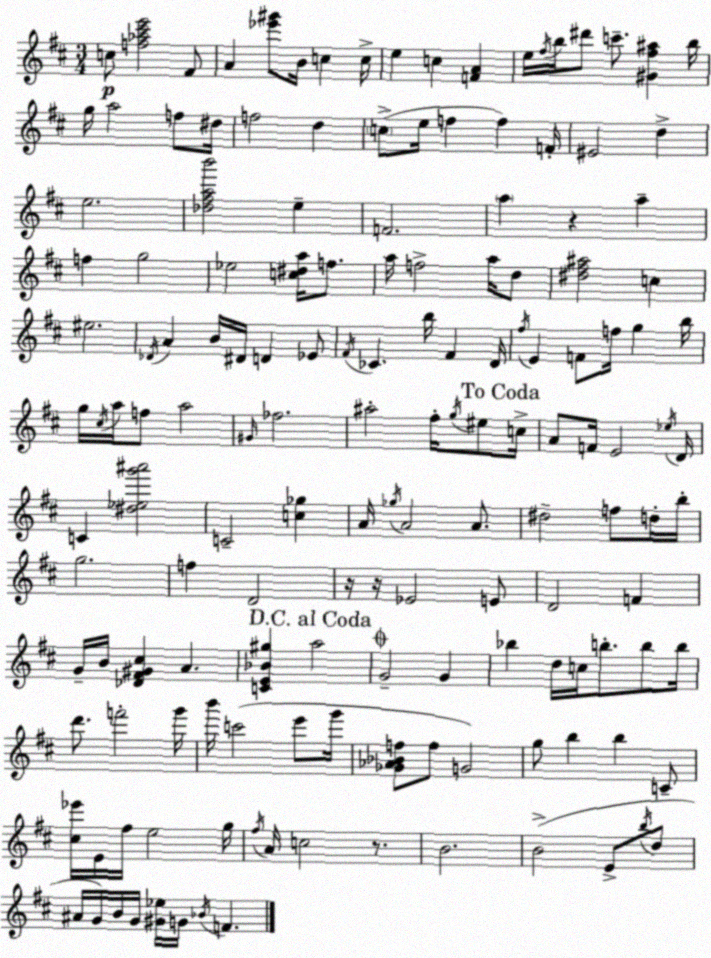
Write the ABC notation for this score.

X:1
T:
M:3/4
L:1/8
K:D
!p!=c [=f_a^c'e']4 ^F | A2 [_e'^g'] B/2 =c2 !accent!=c/2 | e2 =c2 [=FA]2 | e/2 {/f/2} b/2 ^d' !tenuto!=c'3/2 [^Gf^a]2 b/2 |
g/2 a4 =f ^d/2 | =f4 d2 | (!accent!=c e/2 =f2 =f2) .=F/2 | ^E4 !accent!d2 |
e6 | [_dfab']4 !tenuto!e2 | =F6 | a2 z2 !tenuto!a2 |
=f2 g4 | _e4 [=c^da]/2 =f3/2 | a/2 !accent!=f4 a/2 d | [^df^a]4 =c2 |
^e6 | {/_D/2} A2 B/2 ^D/2 =D2 _E | {/F/2} _C3 b/2 F2 D/2 | {/f/2} E2 =F =f/2 g2 b/2 |
g/2 {/c/2} a/2 =f a4 | {^G/2} _f6 | .^a4 .f/2 {/g/2} ^e !accent!=c/2 "^To Coda"| A =F/2 E4 {/_e/2} D/2 |
=C2 [^d_eg'^a']4 | !tenuto!=C4 [=c_g]2 | A/2 {/_g/2} A4 A3/2 | !tenuto!^d4 =f .=d/2 .b/2 |
g6 | =f2 D4 | z/2 z/2 _E4 =E | D4 =F2 |
!tenuto!G/2 B/2 [_DF^Gc]2 A3 | [=CE_B^g]2 a4 "^D.C. al Coda"| !coda!!tenuto!G4 G2 | _b2 d/2 =c/2 .=b3/2 =b =b/2 |
d'3/2 .=f'4 g'/2 | b'/2 (=c'4 e' g'/2 | [_G_A_B=f] =f =G4) | g b2 b2 !tenuto!=C |
[c_e']/2 =E/2 f/2 =e4 g/2 | {/f/2} A/2 =c4 z3/2 | B6 | (!accent!B4 !accent!E {/b/2} d |
^A/2 G/2) B/2 G/2 [^G_e]/2 =G/2 {/_B/2} =F3 |]